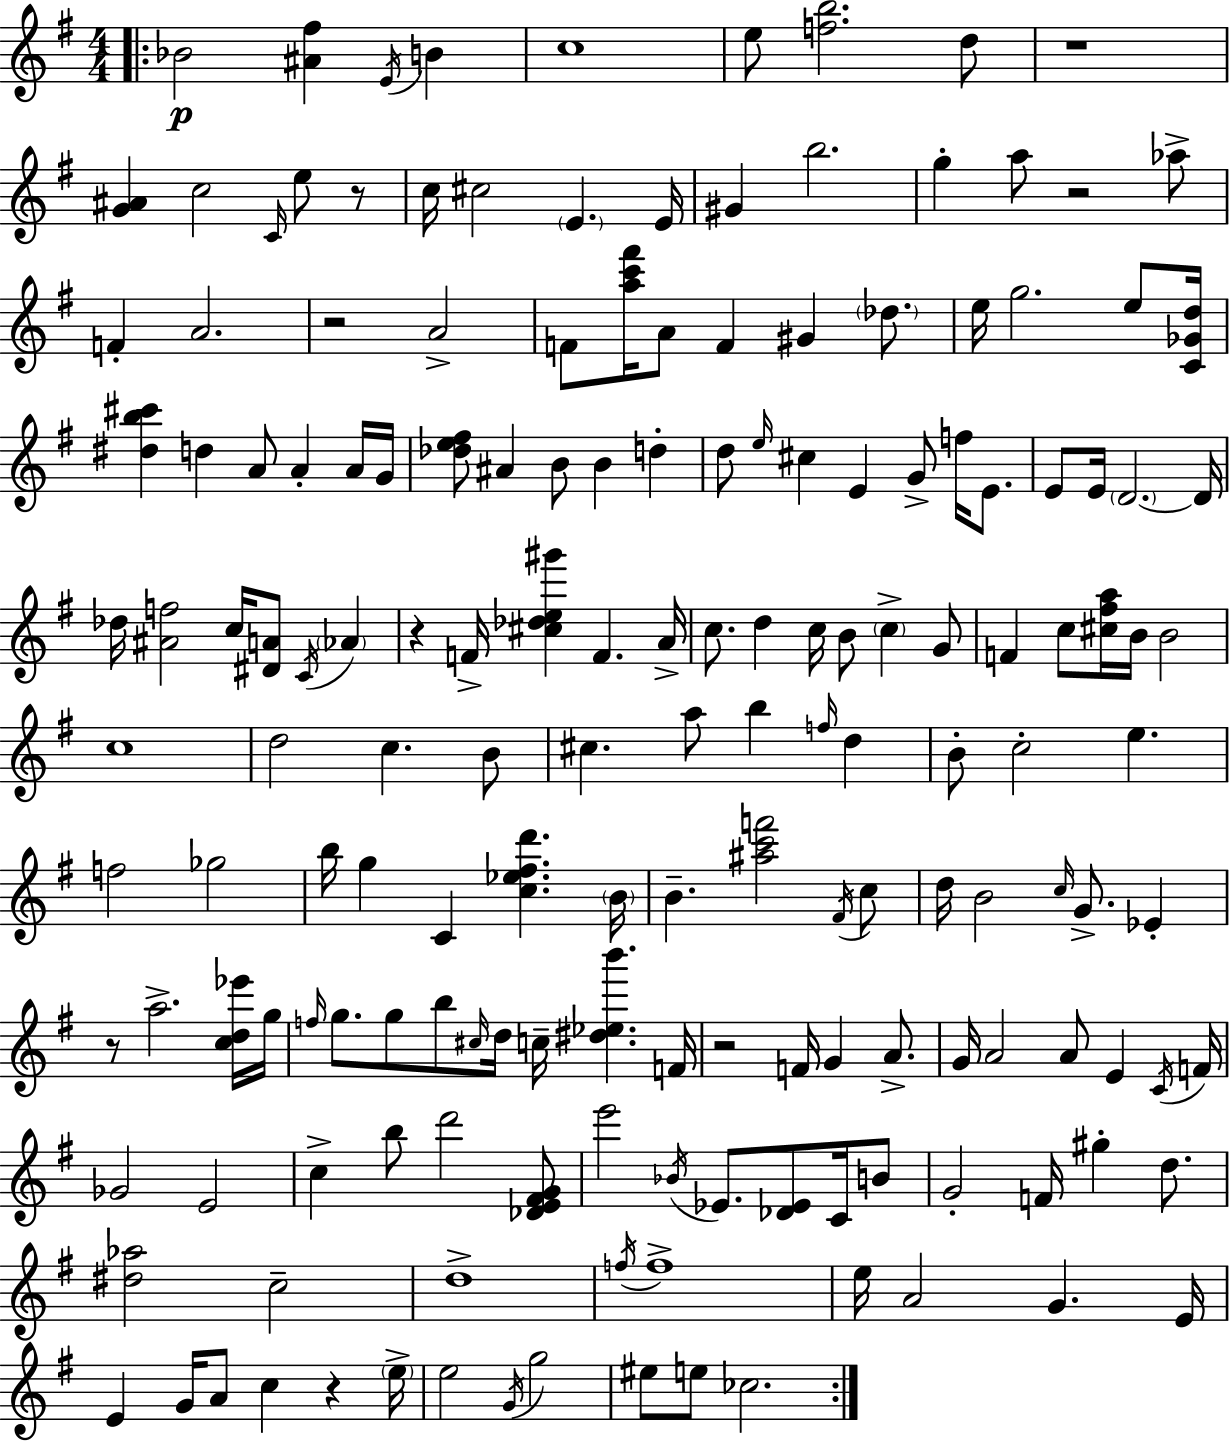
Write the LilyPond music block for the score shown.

{
  \clef treble
  \numericTimeSignature
  \time 4/4
  \key g \major
  \repeat volta 2 { \bar ".|:" bes'2\p <ais' fis''>4 \acciaccatura { e'16 } b'4 | c''1 | e''8 <f'' b''>2. d''8 | r1 | \break <g' ais'>4 c''2 \grace { c'16 } e''8 r8 | c''16 cis''2 \parenthesize e'4. e'16 | gis'4 b''2. | g''4-. a''8 r2 aes''8-> | \break f'4-. a'2. | r2 a'2-> | f'8 <a'' c''' fis'''>16 a'8 f'4 gis'4 \parenthesize des''8. | e''16 g''2. e''8 <c' ges' d''>16 | \break <dis'' b'' cis'''>4 d''4 a'8 a'4-. a'16 g'16 | <des'' e'' fis''>8 ais'4 b'8 b'4 d''4-. | d''8 \grace { e''16 } cis''4 e'4 g'8-> f''16 e'8. | e'8 e'16 \parenthesize d'2.~ d'16 | \break des''16 <ais' f''>2 c''16 <dis' a'>8 \acciaccatura { c'16 } \parenthesize aes'4 | r4 f'16-> <cis'' des'' e'' gis'''>4 f'4. a'16-> | c''8. d''4 c''16 b'8 \parenthesize c''4-> g'8 | f'4 c''8 <cis'' fis'' a''>16 b'16 b'2 | \break c''1 | d''2 c''4. b'8 | cis''4. a''8 b''4 \grace { f''16 } d''4 | b'8-. c''2-. e''4. | \break f''2 ges''2 | b''16 g''4 c'4 <c'' ees'' fis'' d'''>4. \parenthesize b'16 | b'4.-- <ais'' c''' f'''>2 \acciaccatura { fis'16 } c''8 | d''16 b'2 \grace { c''16 } g'8.-> ees'4-. | \break r8 a''2.-> <c'' d'' ees'''>16 g''16 | \grace { f''16 } g''8. g''8 b''8 \grace { cis''16 } d''16 c''16-- <dis'' ees'' b'''>4. f'16 | r2 f'16 g'4 a'8.-> | g'16 a'2 a'8 e'4 \acciaccatura { c'16 } f'16 | \break ges'2 e'2 | c''4-> b''8 d'''2 <des' e' fis' g'>8 | e'''2 \acciaccatura { bes'16 } ees'8. <des' ees'>8 c'16 b'8 | g'2-. f'16 gis''4-. d''8. | \break <dis'' aes''>2 c''2-- | d''1-> | \acciaccatura { f''16 } f''1-> | e''16 a'2 g'4. e'16 | \break e'4 g'16 a'8 c''4 r4 \parenthesize e''16-> | e''2 \acciaccatura { g'16 } g''2 | eis''8 e''8 ces''2. | }
}